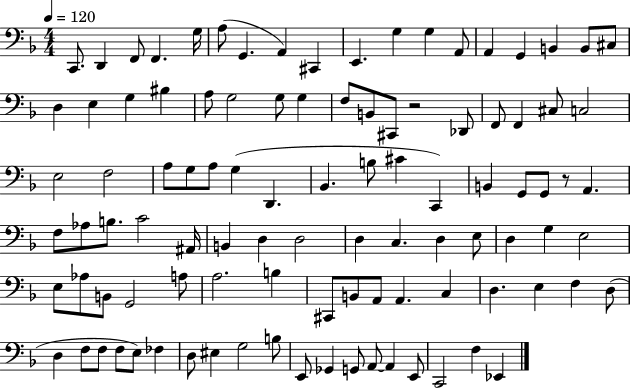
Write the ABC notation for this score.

X:1
T:
M:4/4
L:1/8
Q:1/4=120
K:F clef=bass
C,,3/2 D,,2 F,, F,,3 G,/2 | (A, G,,3 A,,2) ^C,,2 | E,,3 G,2 G,2 A,, | A,,2 G,,2 =B,,2 =B,, ^C, |
D,2 E,2 G,2 ^B,2 | A, G,4 G, G,2 | F, =B,, ^C,, z4 _D,, | F,, F,,2 ^C, =C,4 |
E,4 F,4 | A, G, A, (G,2 D,,3 | B,,3 =B, ^C2 =C,,2) | =B,,2 G,, G,, z A,,3 |
F, _A, =B,3/2 C4 ^A,,/2 | =B,,2 D,2 D,4 | D,2 C,3 D,2 E, | D,2 G,2 E,4 |
E, _A, =B,, G,,4 =A, | A,6 =B,2 | ^C,, =B,, A,, A,,3 =C,2 | D,3 E,2 F,2 (D, |
D,2 F, F, F, E,) _F,2 | D, ^E,2 G,4 =B, | E,, _G,,2 =G,, A,,- A,,2 E,, | C,,4 F,2 _E,,2 |]